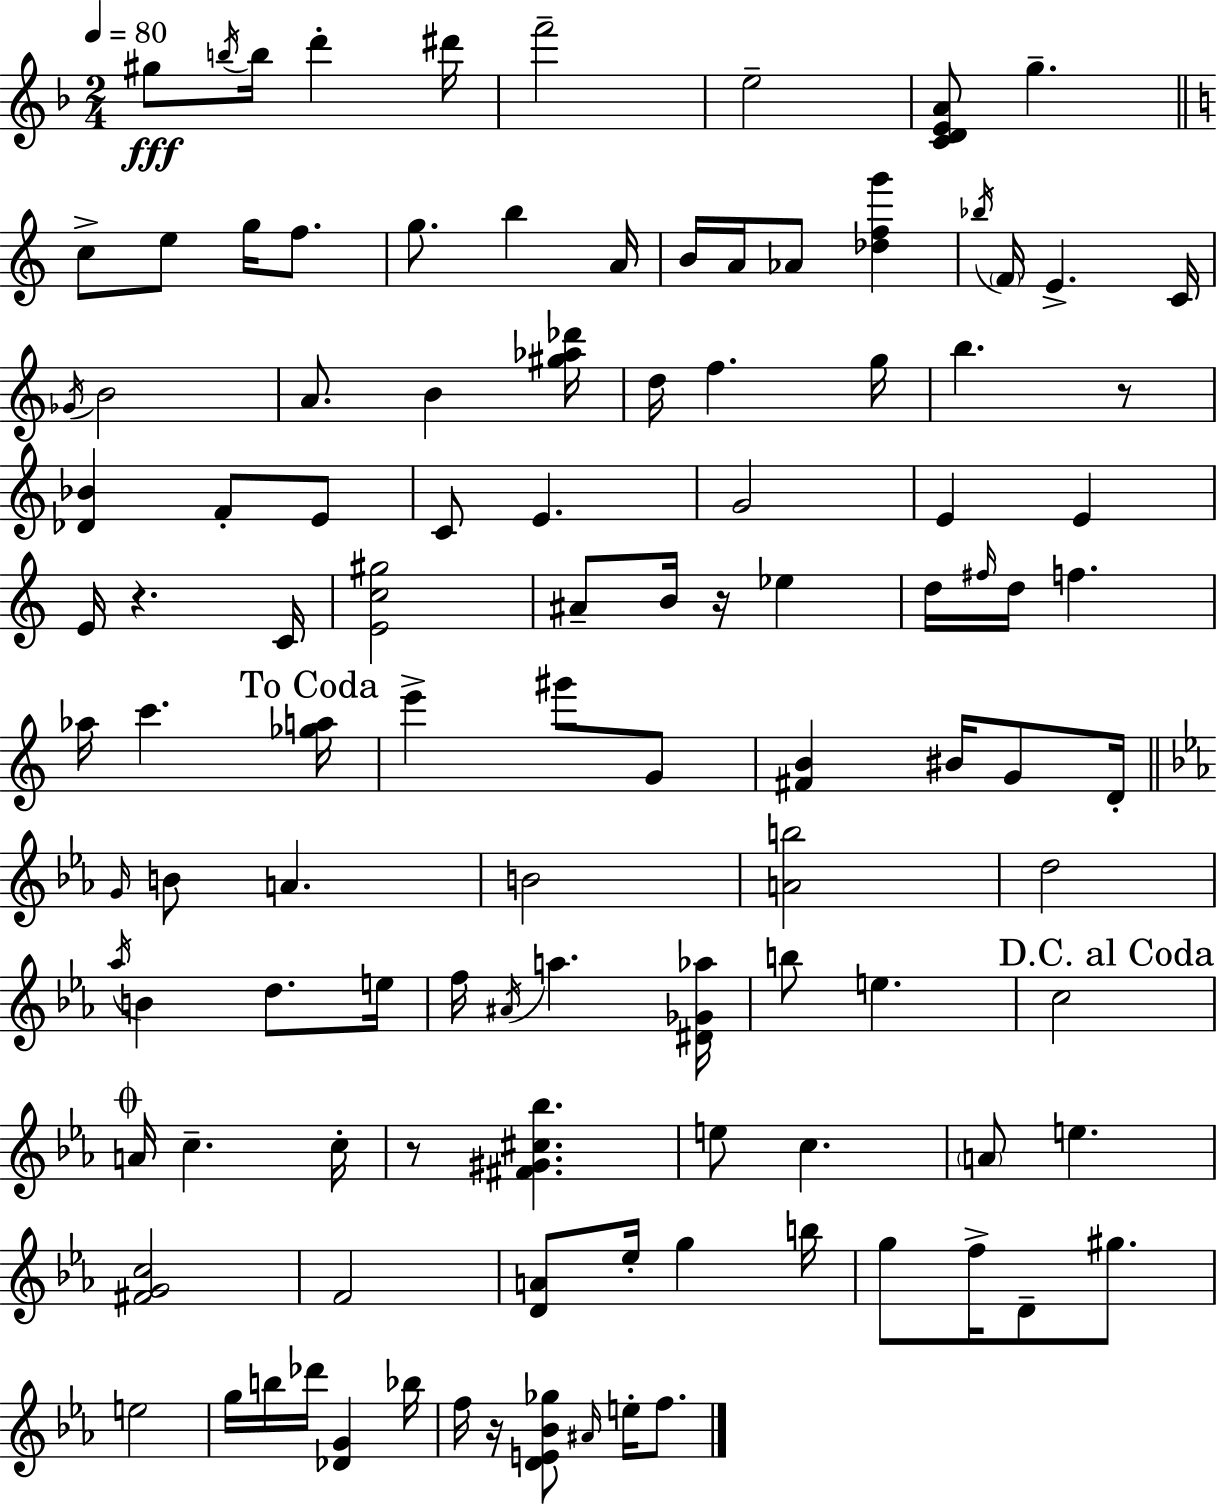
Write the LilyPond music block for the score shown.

{
  \clef treble
  \numericTimeSignature
  \time 2/4
  \key f \major
  \tempo 4 = 80
  gis''8\fff \acciaccatura { b''16 } b''16 d'''4-. dis'''16 | f'''2-- | e''2-- | <c' d' e' a'>8 g''4.-- | \break \bar "||" \break \key c \major c''8-> e''8 g''16 f''8. | g''8. b''4 a'16 | b'16 a'16 aes'8 <des'' f'' g'''>4 | \acciaccatura { bes''16 } \parenthesize f'16 e'4.-> c'16 | \break \acciaccatura { ges'16 } b'2 | a'8. b'4 <gis'' aes'' des'''>16 | d''16 f''4. g''16 | b''4. r8 | \break <des' bes'>4 f'8-. e'8 | c'8 e'4. | g'2 | e'4 e'4 | \break e'16 r4. c'16 | <e' c'' gis''>2 | ais'8-- b'16 r16 ees''4 | d''16 \grace { fis''16 } d''16 f''4. | \break aes''16 c'''4. <ges'' a''>16 | \once \override Score.RehearsalMark.break-visibility = #begin-of-line-invisible \once \override Score.RehearsalMark.self-alignment-X = #RIGHT \mark "To Coda" e'''4-> gis'''8 g'8 | <fis' b'>4 bis'16 g'8 d'16-. | \bar "||" \break \key c \minor \grace { g'16 } b'8 a'4. | b'2 | <a' b''>2 | d''2 | \break \acciaccatura { aes''16 } b'4 d''8. e''16 | f''16 \acciaccatura { ais'16 } a''4. <dis' ges' aes''>16 | b''8 e''4. | c''2 | \break \once \override Score.RehearsalMark.break-visibility = #begin-of-line-invisible \once \override Score.RehearsalMark.self-alignment-X = #RIGHT \mark "D.C. al Coda" <>^\markup { \musicglyph "scripts.coda" } a'16 c''4.-- c''16-. | r8 <fis' gis' cis'' bes''>4. | e''8 c''4. | \parenthesize a'8 e''4. | \break <fis' g' c''>2 | f'2 | <d' a'>8 ees''16-. g''4 b''16 | g''8 f''16-> d'8-- gis''8. | \break e''2 | g''16 b''16 des'''16 <des' g'>4 bes''16 | f''16 r16 <d' e' bes' ges''>8 \grace { ais'16 } e''16-. f''8. | \bar "|."
}